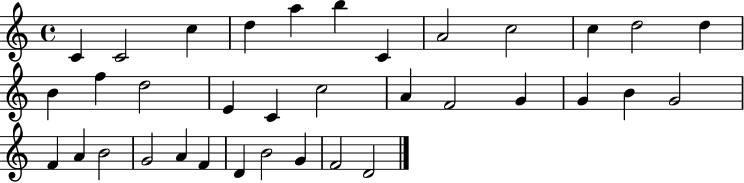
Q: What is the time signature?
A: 4/4